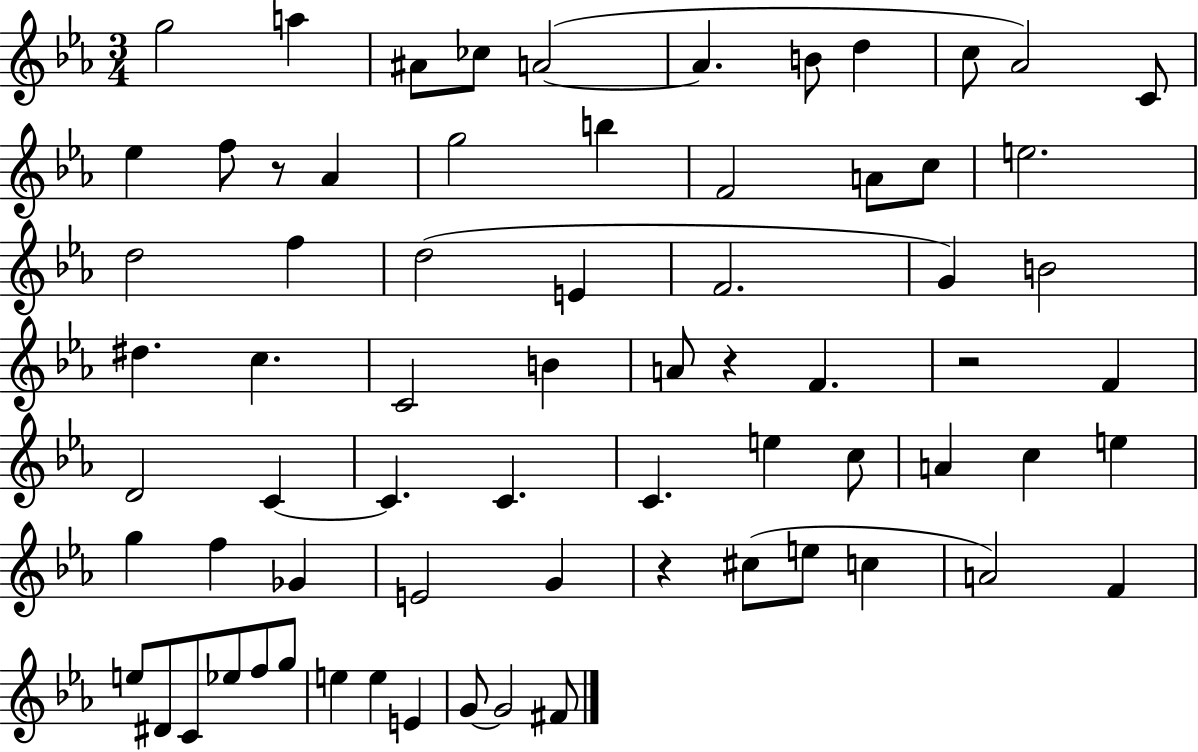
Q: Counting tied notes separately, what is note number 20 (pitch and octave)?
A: E5